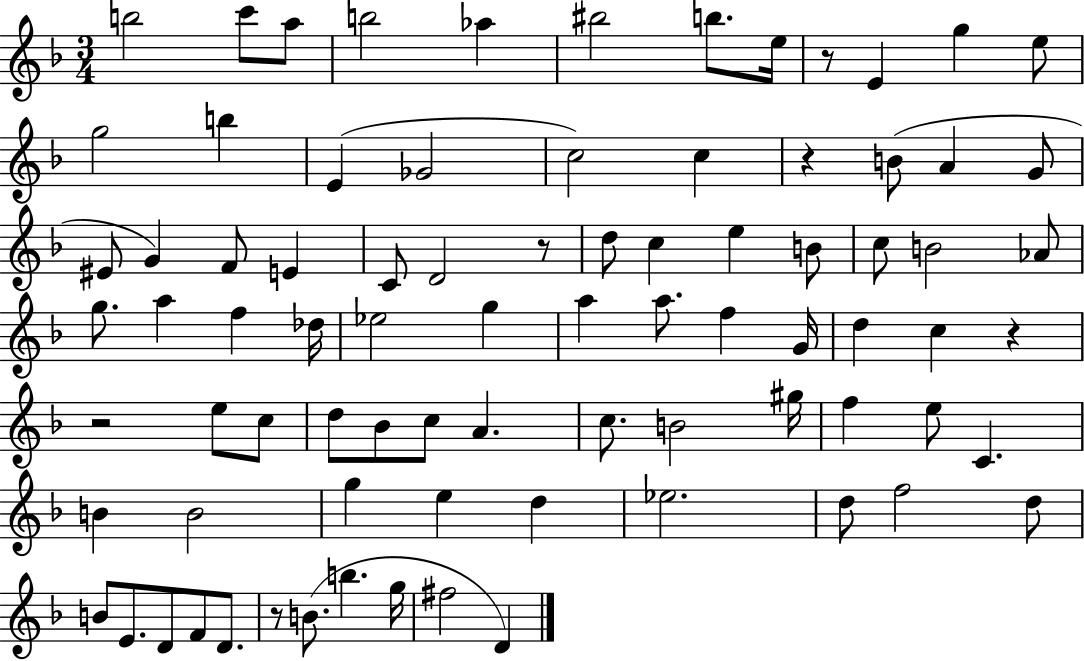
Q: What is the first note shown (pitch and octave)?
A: B5